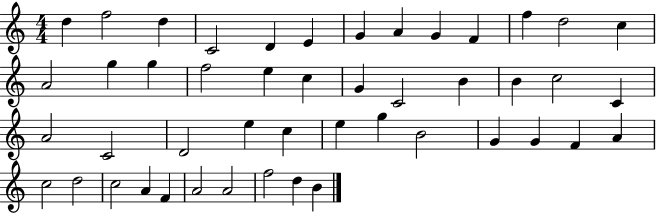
{
  \clef treble
  \numericTimeSignature
  \time 4/4
  \key c \major
  d''4 f''2 d''4 | c'2 d'4 e'4 | g'4 a'4 g'4 f'4 | f''4 d''2 c''4 | \break a'2 g''4 g''4 | f''2 e''4 c''4 | g'4 c'2 b'4 | b'4 c''2 c'4 | \break a'2 c'2 | d'2 e''4 c''4 | e''4 g''4 b'2 | g'4 g'4 f'4 a'4 | \break c''2 d''2 | c''2 a'4 f'4 | a'2 a'2 | f''2 d''4 b'4 | \break \bar "|."
}